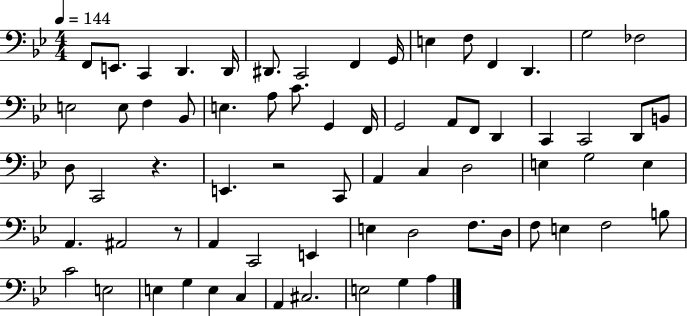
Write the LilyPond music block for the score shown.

{
  \clef bass
  \numericTimeSignature
  \time 4/4
  \key bes \major
  \tempo 4 = 144
  f,8 e,8. c,4 d,4. d,16 | dis,8. c,2 f,4 g,16 | e4 f8 f,4 d,4. | g2 fes2 | \break e2 e8 f4 bes,8 | e4. a8 c'8. g,4 f,16 | g,2 a,8 f,8 d,4 | c,4 c,2 d,8 b,8 | \break d8 c,2 r4. | e,4. r2 c,8 | a,4 c4 d2 | e4 g2 e4 | \break a,4. ais,2 r8 | a,4 c,2 e,4 | e4 d2 f8. d16 | f8 e4 f2 b8 | \break c'2 e2 | e4 g4 e4 c4 | a,4 cis2. | e2 g4 a4 | \break \bar "|."
}